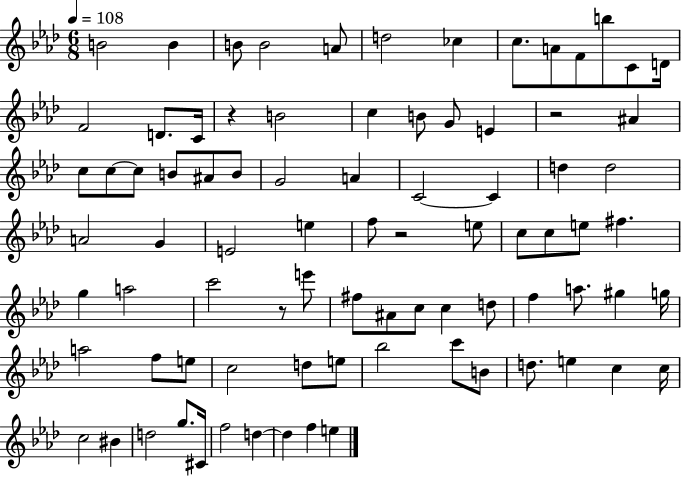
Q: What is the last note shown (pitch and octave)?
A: E5